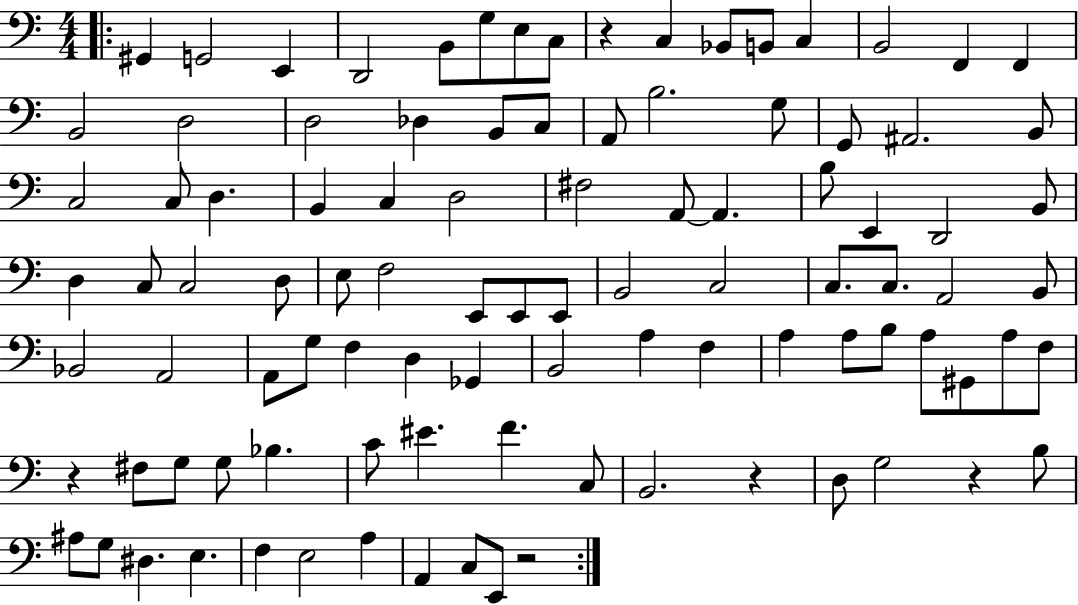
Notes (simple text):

G#2/q G2/h E2/q D2/h B2/e G3/e E3/e C3/e R/q C3/q Bb2/e B2/e C3/q B2/h F2/q F2/q B2/h D3/h D3/h Db3/q B2/e C3/e A2/e B3/h. G3/e G2/e A#2/h. B2/e C3/h C3/e D3/q. B2/q C3/q D3/h F#3/h A2/e A2/q. B3/e E2/q D2/h B2/e D3/q C3/e C3/h D3/e E3/e F3/h E2/e E2/e E2/e B2/h C3/h C3/e. C3/e. A2/h B2/e Bb2/h A2/h A2/e G3/e F3/q D3/q Gb2/q B2/h A3/q F3/q A3/q A3/e B3/e A3/e G#2/e A3/e F3/e R/q F#3/e G3/e G3/e Bb3/q. C4/e E#4/q. F4/q. C3/e B2/h. R/q D3/e G3/h R/q B3/e A#3/e G3/e D#3/q. E3/q. F3/q E3/h A3/q A2/q C3/e E2/e R/h